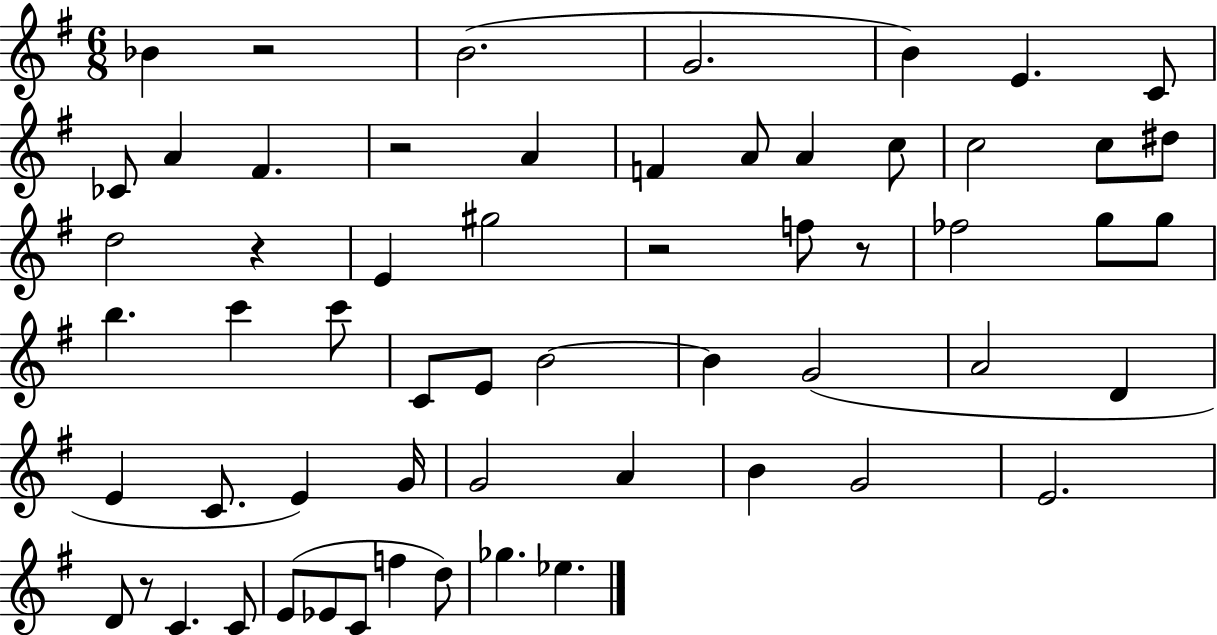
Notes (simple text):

Bb4/q R/h B4/h. G4/h. B4/q E4/q. C4/e Cb4/e A4/q F#4/q. R/h A4/q F4/q A4/e A4/q C5/e C5/h C5/e D#5/e D5/h R/q E4/q G#5/h R/h F5/e R/e Fb5/h G5/e G5/e B5/q. C6/q C6/e C4/e E4/e B4/h B4/q G4/h A4/h D4/q E4/q C4/e. E4/q G4/s G4/h A4/q B4/q G4/h E4/h. D4/e R/e C4/q. C4/e E4/e Eb4/e C4/e F5/q D5/e Gb5/q. Eb5/q.